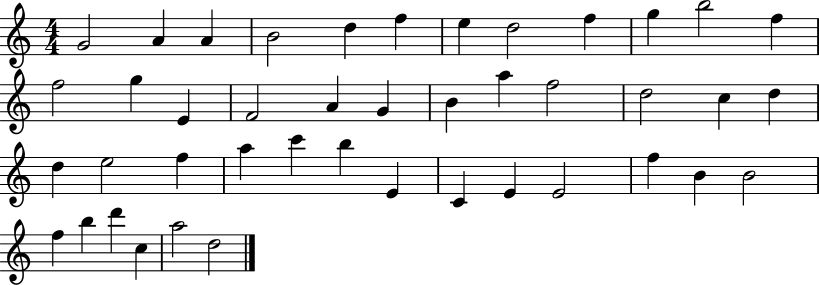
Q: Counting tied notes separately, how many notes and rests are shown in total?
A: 43